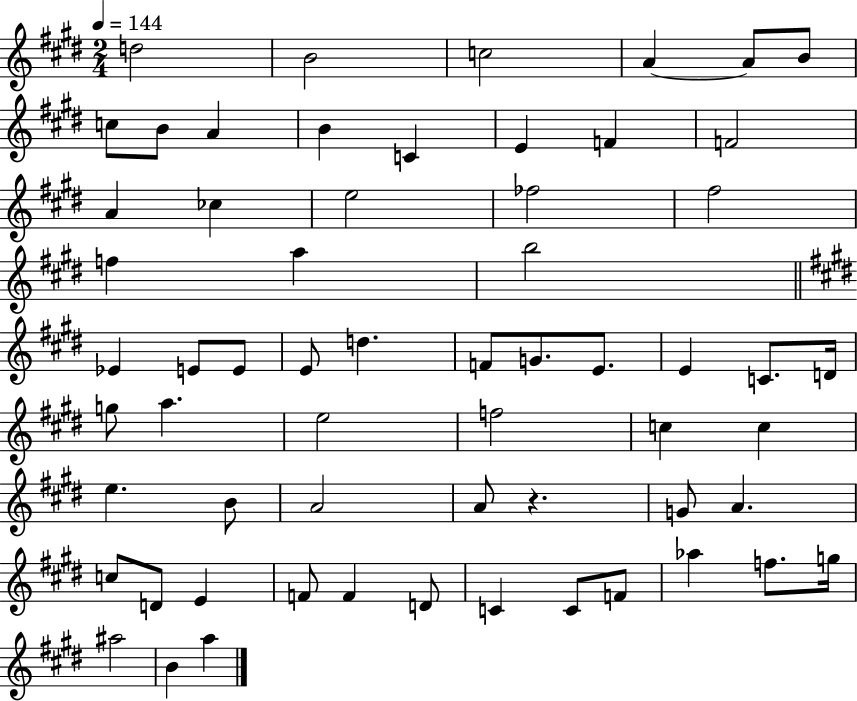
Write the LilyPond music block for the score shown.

{
  \clef treble
  \numericTimeSignature
  \time 2/4
  \key e \major
  \tempo 4 = 144
  d''2 | b'2 | c''2 | a'4~ a'8 b'8 | \break c''8 b'8 a'4 | b'4 c'4 | e'4 f'4 | f'2 | \break a'4 ces''4 | e''2 | fes''2 | fis''2 | \break f''4 a''4 | b''2 | \bar "||" \break \key e \major ees'4 e'8 e'8 | e'8 d''4. | f'8 g'8. e'8. | e'4 c'8. d'16 | \break g''8 a''4. | e''2 | f''2 | c''4 c''4 | \break e''4. b'8 | a'2 | a'8 r4. | g'8 a'4. | \break c''8 d'8 e'4 | f'8 f'4 d'8 | c'4 c'8 f'8 | aes''4 f''8. g''16 | \break ais''2 | b'4 a''4 | \bar "|."
}